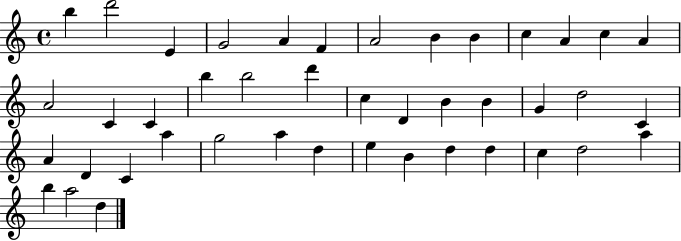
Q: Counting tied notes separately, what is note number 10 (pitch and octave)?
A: C5